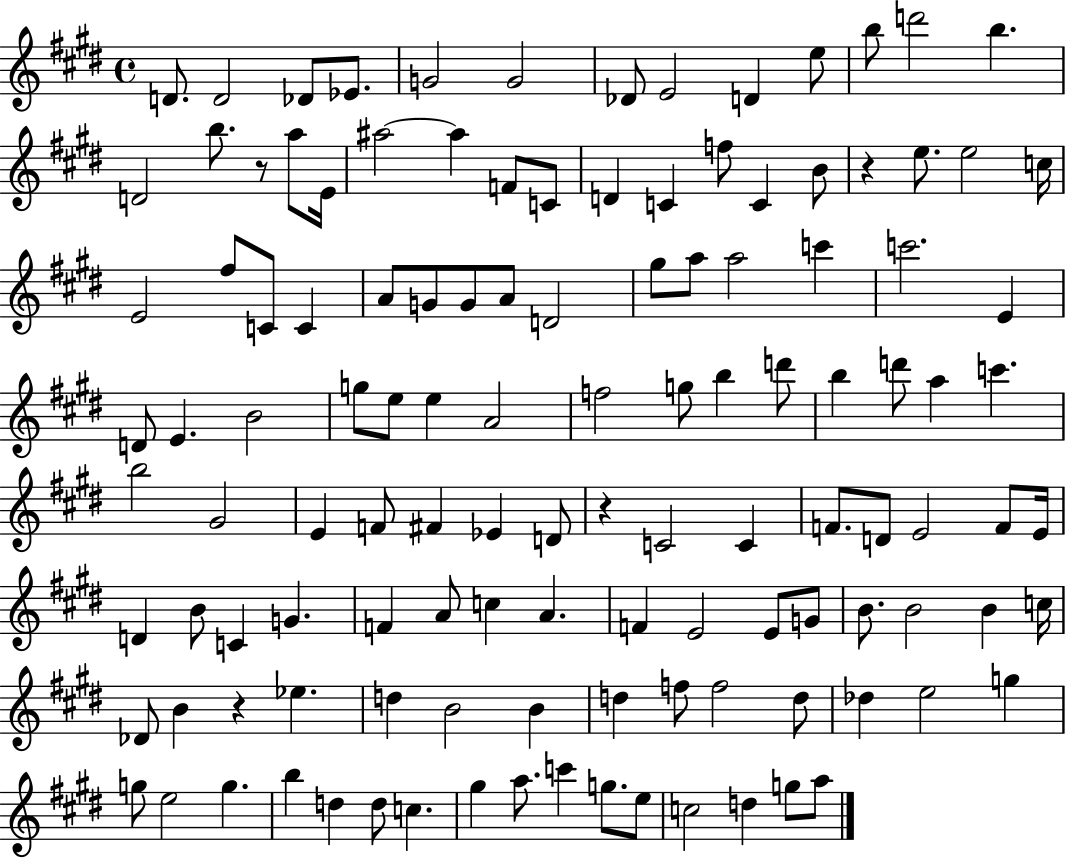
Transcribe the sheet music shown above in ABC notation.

X:1
T:
M:C
L:1/8
K:E
=D3/2 =D4 _D _E3/2 | =G4 =G4 | _D E4 =D2 e | b =d'4 b3 |
=D4 b3/2 z a E/2 | ^a4- ^a2 =F =C | =D2 =C2 =f =C2 B | z2 e3/2 e4 =c/2 |
E4 f =C =C2 | A =G =G A =D4 | g a a4 =c'2 | =c'6 E2 |
=D E3 B4 | =g e e2 A4 | =f4 =g b2 =d' | b2 =d' a2 =c'3 |
b4 G4 | E2 =F ^F2 _E2 =D | z2 =C4 =C2 | =F3/2 =D E4 =F E/2 |
=D2 B =C2 =G3 | =F2 A =c2 A3 | =F2 E4 E =G | B3/2 B4 B2 =c/2 |
_D B2 z2 _e3 | =d2 B4 B2 | =d2 =f =f4 =d | _d2 e4 =g2 |
=g e4 =g3 | b2 =d2 =d =c3 | g2 a3/2 =c'2 =g3/2 e | =c4 =d2 =g a |]